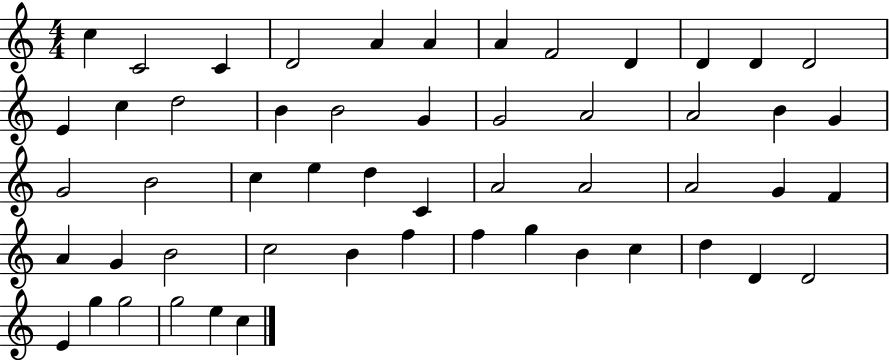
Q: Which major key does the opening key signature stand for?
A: C major